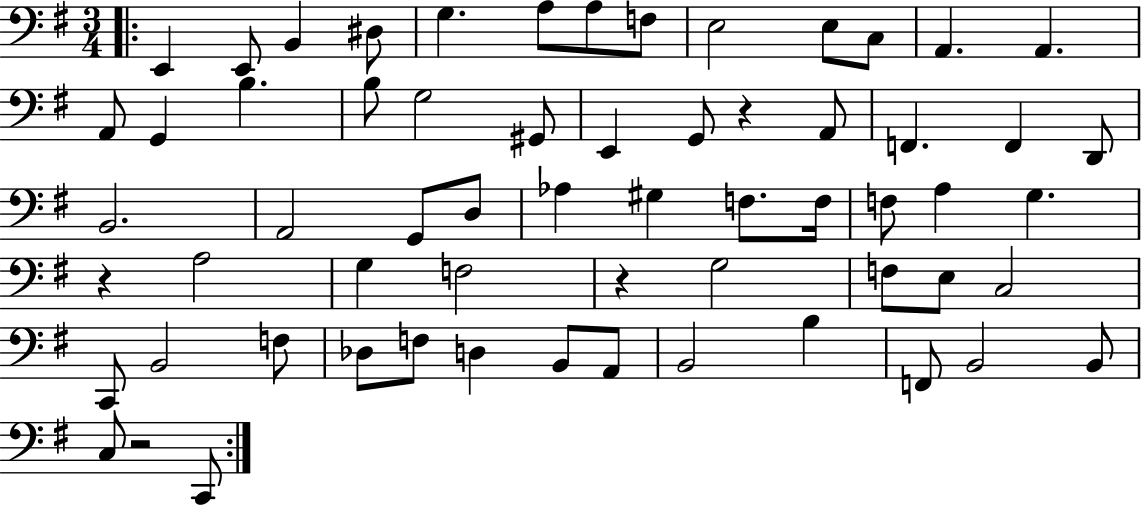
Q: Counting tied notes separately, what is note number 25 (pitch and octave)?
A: D2